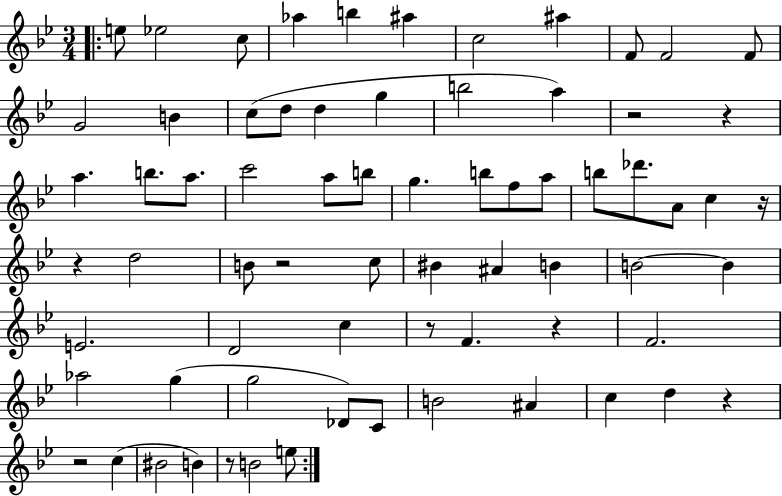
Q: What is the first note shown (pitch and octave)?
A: E5